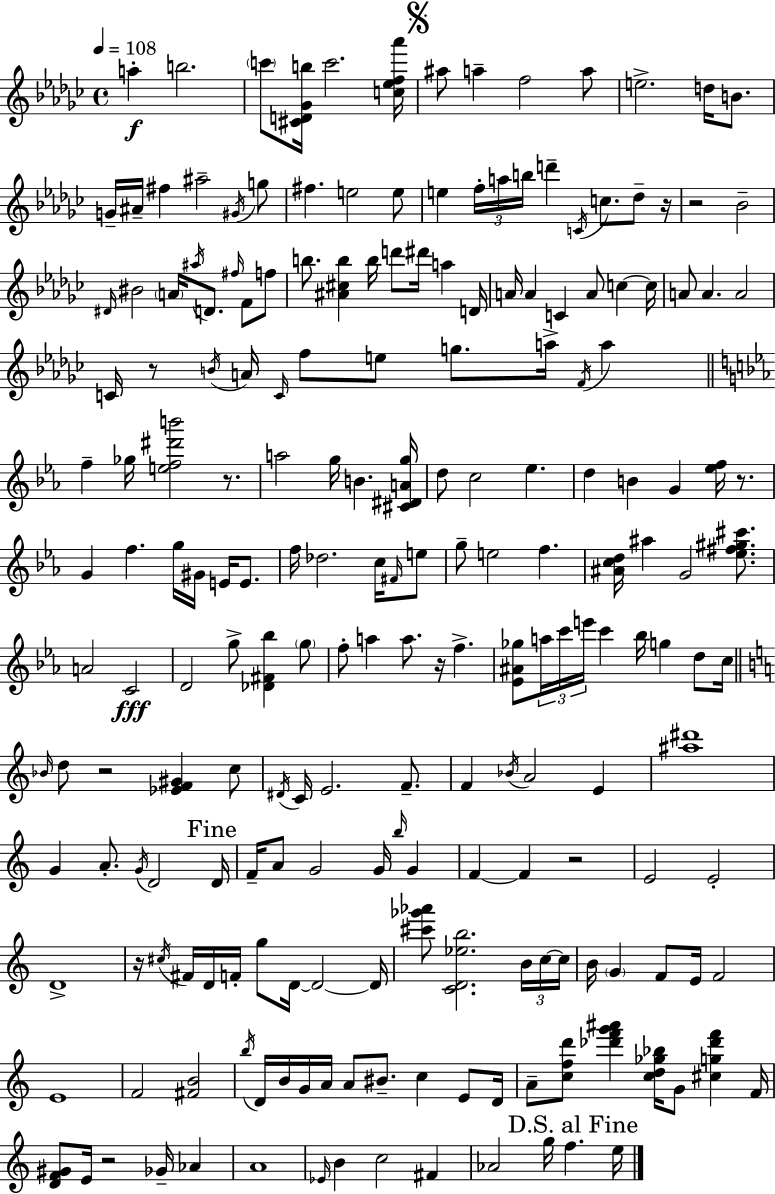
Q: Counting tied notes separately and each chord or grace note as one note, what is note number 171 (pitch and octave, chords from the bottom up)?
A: A4